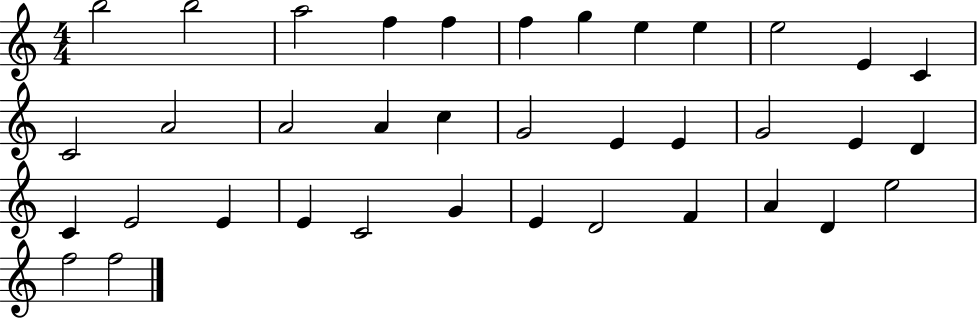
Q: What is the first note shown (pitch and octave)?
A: B5